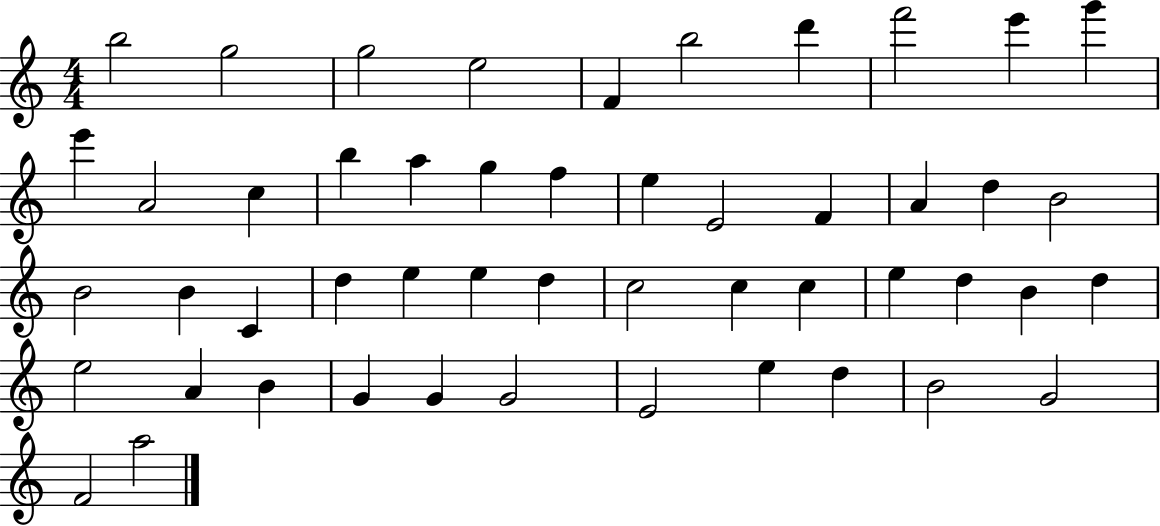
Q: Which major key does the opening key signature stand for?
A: C major